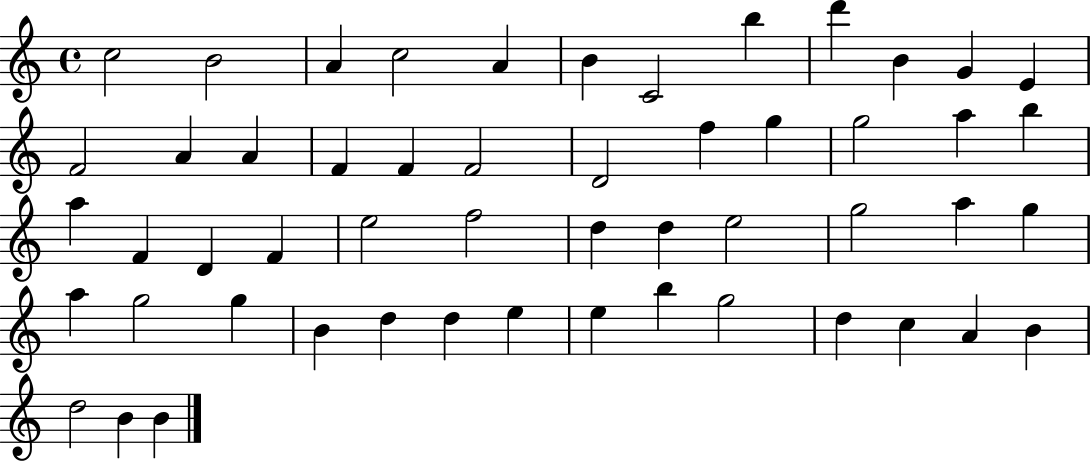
{
  \clef treble
  \time 4/4
  \defaultTimeSignature
  \key c \major
  c''2 b'2 | a'4 c''2 a'4 | b'4 c'2 b''4 | d'''4 b'4 g'4 e'4 | \break f'2 a'4 a'4 | f'4 f'4 f'2 | d'2 f''4 g''4 | g''2 a''4 b''4 | \break a''4 f'4 d'4 f'4 | e''2 f''2 | d''4 d''4 e''2 | g''2 a''4 g''4 | \break a''4 g''2 g''4 | b'4 d''4 d''4 e''4 | e''4 b''4 g''2 | d''4 c''4 a'4 b'4 | \break d''2 b'4 b'4 | \bar "|."
}